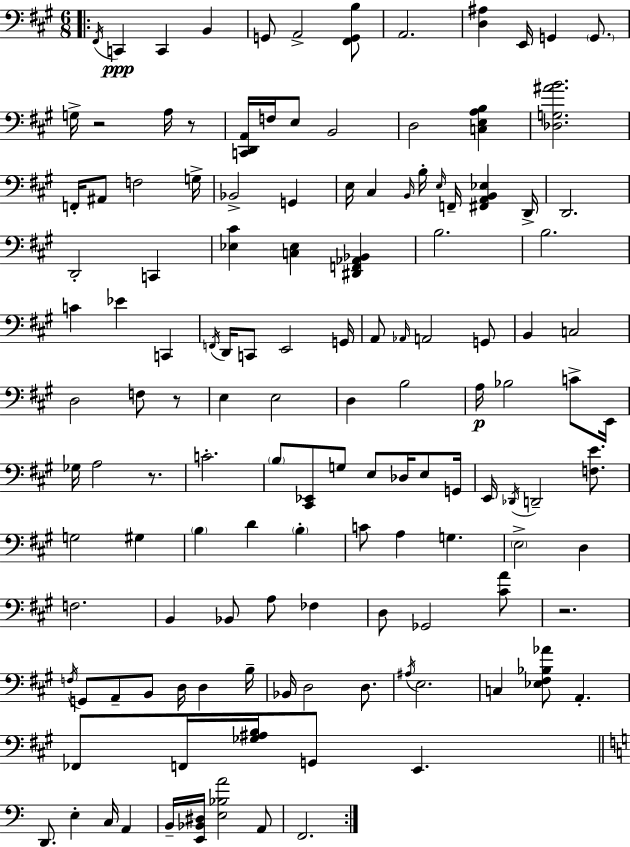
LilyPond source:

{
  \clef bass
  \numericTimeSignature
  \time 6/8
  \key a \major
  \repeat volta 2 { \bar ".|:" \acciaccatura { fis,16 }\ppp c,4 c,4 b,4 | g,8 a,2-> <fis, g, b>8 | a,2. | <d ais>4 e,16 g,4 \parenthesize g,8. | \break g16-> r2 a16 r8 | <c, d, a,>16 f16 e8 b,2 | d2 <c e a b>4 | <des g ais' b'>2. | \break f,16-. ais,8 f2 g16-> | bes,2-> g,4 | e16 cis4 \grace { b,16 } b16-. \grace { e16 } f,16-- <fis, a, b, ees>4 d,16-> | d,2. | \break d,2-. c,4 | <ees cis'>4 <c ees>4 <dis, f, aes, bes,>4 | b2. | b2. | \break c'4 ees'4 c,4 | \acciaccatura { f,16 } d,16 c,8 e,2 g,16 | a,8 \grace { aes,16 } a,2 g,8 | b,4 c2 | \break d2 f8 r8 | e4 e2 | d4 b2 | a16\p bes2 c'8-> e,16 | \break ges16 a2 r8. | c'2.-. | \parenthesize b8 <cis, ees,>8 g8 e8 des16 e8 g,16 | e,16 \acciaccatura { des,16 } d,2-- <f e'>8. | \break g2 gis4 | \parenthesize b4 d'4 \parenthesize b4-. | c'8 a4 g4. | \parenthesize e2-> d4 | \break f2. | b,4 bes,8 a8 fes4 | d8 ges,2 <cis' a'>8 | r2. | \break \acciaccatura { f16 } g,8 a,8-- b,8 d16 d4 b16-- | bes,16 d2 d8. | \acciaccatura { ais16 } e2. | c4 <ees fis bes aes'>8 a,4.-. | \break fes,8 f,16 <ges ais b>16 g,8 e,4. | \bar "||" \break \key a \minor d,8. e4-. c16 a,4 | b,16-- <e, bes, dis>16 <e bes a'>2 a,8 | f,2. | }
}